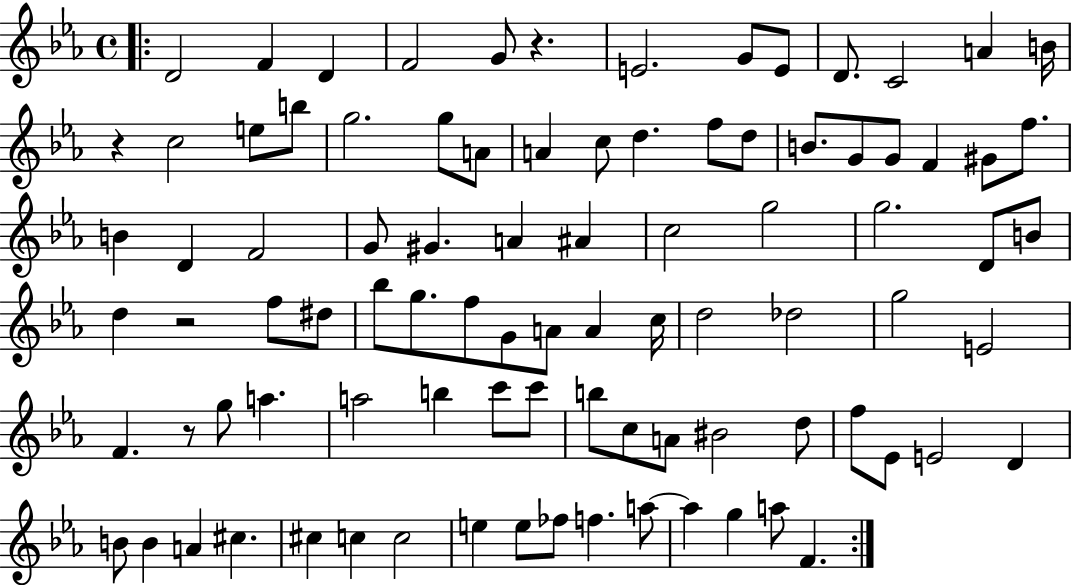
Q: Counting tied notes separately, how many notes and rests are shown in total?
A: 91